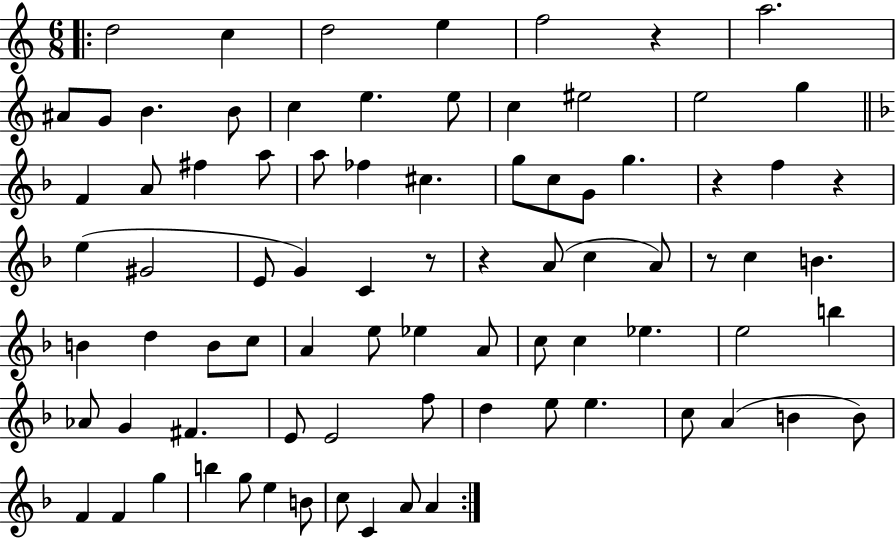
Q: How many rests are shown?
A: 6